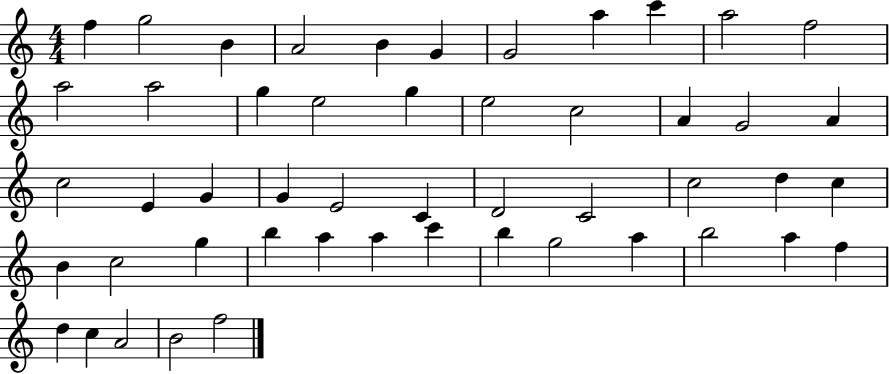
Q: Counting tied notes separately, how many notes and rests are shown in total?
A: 50